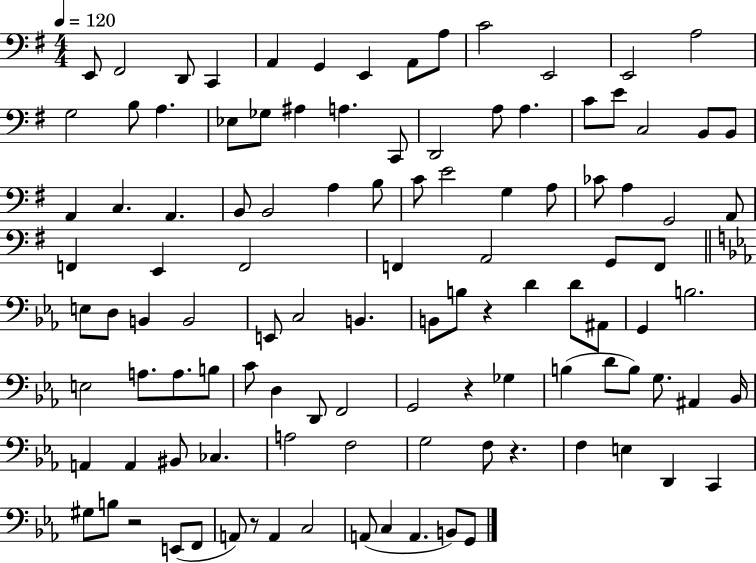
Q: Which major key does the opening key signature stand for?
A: G major